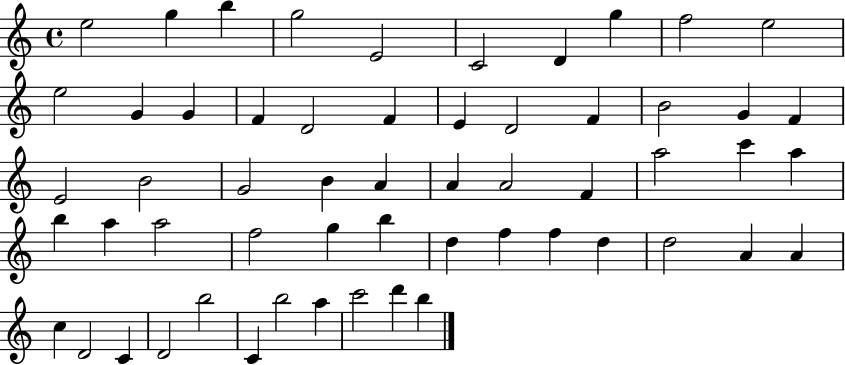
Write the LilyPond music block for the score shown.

{
  \clef treble
  \time 4/4
  \defaultTimeSignature
  \key c \major
  e''2 g''4 b''4 | g''2 e'2 | c'2 d'4 g''4 | f''2 e''2 | \break e''2 g'4 g'4 | f'4 d'2 f'4 | e'4 d'2 f'4 | b'2 g'4 f'4 | \break e'2 b'2 | g'2 b'4 a'4 | a'4 a'2 f'4 | a''2 c'''4 a''4 | \break b''4 a''4 a''2 | f''2 g''4 b''4 | d''4 f''4 f''4 d''4 | d''2 a'4 a'4 | \break c''4 d'2 c'4 | d'2 b''2 | c'4 b''2 a''4 | c'''2 d'''4 b''4 | \break \bar "|."
}